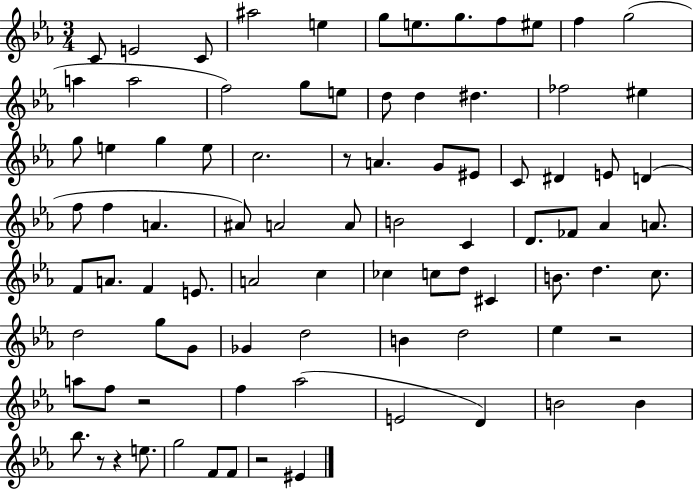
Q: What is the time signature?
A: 3/4